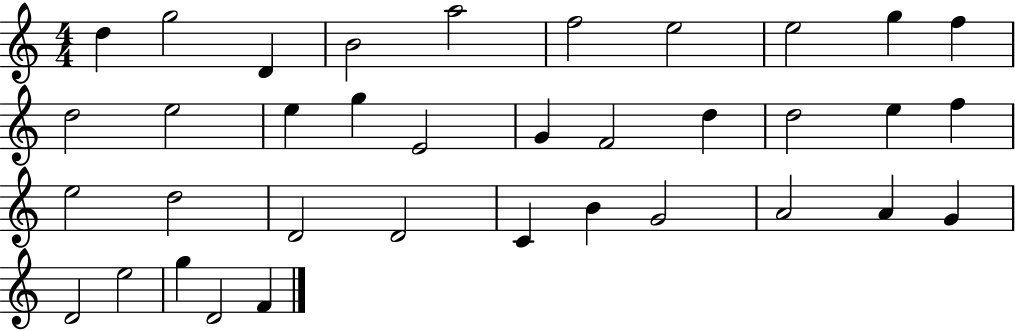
X:1
T:
M:4/4
L:1/8
K:C
d2 g4 D2 | B4 a4 | f4 e4 | e4 g2 f2 |
d4 e4 | e2 g2 E4 | G2 F4 d2 | d4 e2 f2 |
e4 d4 | D4 D4 | C2 B2 G4 | A4 A2 G2 |
D4 e4 | g2 D4 F2 |]